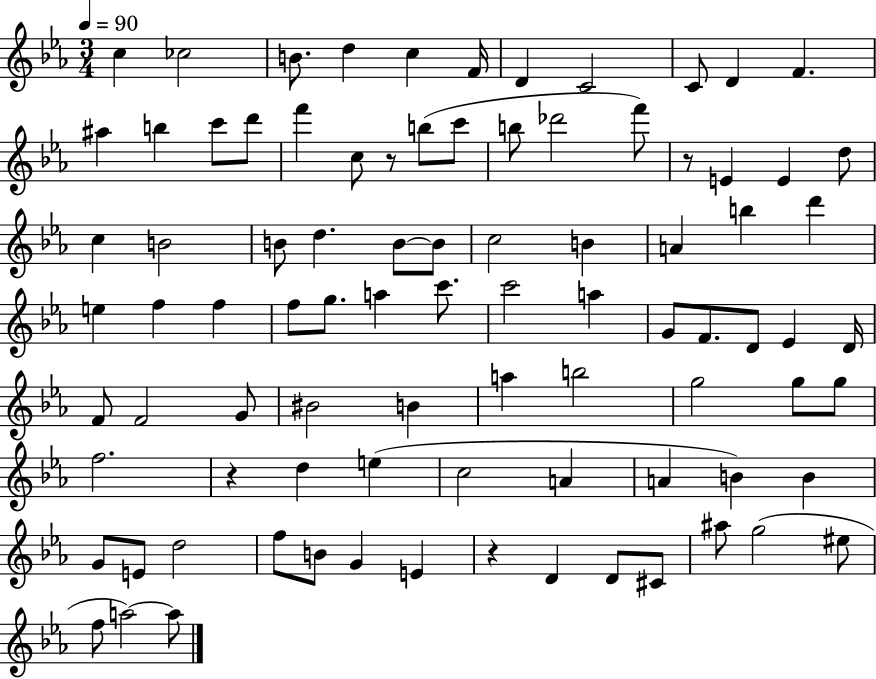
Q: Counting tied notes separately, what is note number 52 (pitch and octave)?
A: F4